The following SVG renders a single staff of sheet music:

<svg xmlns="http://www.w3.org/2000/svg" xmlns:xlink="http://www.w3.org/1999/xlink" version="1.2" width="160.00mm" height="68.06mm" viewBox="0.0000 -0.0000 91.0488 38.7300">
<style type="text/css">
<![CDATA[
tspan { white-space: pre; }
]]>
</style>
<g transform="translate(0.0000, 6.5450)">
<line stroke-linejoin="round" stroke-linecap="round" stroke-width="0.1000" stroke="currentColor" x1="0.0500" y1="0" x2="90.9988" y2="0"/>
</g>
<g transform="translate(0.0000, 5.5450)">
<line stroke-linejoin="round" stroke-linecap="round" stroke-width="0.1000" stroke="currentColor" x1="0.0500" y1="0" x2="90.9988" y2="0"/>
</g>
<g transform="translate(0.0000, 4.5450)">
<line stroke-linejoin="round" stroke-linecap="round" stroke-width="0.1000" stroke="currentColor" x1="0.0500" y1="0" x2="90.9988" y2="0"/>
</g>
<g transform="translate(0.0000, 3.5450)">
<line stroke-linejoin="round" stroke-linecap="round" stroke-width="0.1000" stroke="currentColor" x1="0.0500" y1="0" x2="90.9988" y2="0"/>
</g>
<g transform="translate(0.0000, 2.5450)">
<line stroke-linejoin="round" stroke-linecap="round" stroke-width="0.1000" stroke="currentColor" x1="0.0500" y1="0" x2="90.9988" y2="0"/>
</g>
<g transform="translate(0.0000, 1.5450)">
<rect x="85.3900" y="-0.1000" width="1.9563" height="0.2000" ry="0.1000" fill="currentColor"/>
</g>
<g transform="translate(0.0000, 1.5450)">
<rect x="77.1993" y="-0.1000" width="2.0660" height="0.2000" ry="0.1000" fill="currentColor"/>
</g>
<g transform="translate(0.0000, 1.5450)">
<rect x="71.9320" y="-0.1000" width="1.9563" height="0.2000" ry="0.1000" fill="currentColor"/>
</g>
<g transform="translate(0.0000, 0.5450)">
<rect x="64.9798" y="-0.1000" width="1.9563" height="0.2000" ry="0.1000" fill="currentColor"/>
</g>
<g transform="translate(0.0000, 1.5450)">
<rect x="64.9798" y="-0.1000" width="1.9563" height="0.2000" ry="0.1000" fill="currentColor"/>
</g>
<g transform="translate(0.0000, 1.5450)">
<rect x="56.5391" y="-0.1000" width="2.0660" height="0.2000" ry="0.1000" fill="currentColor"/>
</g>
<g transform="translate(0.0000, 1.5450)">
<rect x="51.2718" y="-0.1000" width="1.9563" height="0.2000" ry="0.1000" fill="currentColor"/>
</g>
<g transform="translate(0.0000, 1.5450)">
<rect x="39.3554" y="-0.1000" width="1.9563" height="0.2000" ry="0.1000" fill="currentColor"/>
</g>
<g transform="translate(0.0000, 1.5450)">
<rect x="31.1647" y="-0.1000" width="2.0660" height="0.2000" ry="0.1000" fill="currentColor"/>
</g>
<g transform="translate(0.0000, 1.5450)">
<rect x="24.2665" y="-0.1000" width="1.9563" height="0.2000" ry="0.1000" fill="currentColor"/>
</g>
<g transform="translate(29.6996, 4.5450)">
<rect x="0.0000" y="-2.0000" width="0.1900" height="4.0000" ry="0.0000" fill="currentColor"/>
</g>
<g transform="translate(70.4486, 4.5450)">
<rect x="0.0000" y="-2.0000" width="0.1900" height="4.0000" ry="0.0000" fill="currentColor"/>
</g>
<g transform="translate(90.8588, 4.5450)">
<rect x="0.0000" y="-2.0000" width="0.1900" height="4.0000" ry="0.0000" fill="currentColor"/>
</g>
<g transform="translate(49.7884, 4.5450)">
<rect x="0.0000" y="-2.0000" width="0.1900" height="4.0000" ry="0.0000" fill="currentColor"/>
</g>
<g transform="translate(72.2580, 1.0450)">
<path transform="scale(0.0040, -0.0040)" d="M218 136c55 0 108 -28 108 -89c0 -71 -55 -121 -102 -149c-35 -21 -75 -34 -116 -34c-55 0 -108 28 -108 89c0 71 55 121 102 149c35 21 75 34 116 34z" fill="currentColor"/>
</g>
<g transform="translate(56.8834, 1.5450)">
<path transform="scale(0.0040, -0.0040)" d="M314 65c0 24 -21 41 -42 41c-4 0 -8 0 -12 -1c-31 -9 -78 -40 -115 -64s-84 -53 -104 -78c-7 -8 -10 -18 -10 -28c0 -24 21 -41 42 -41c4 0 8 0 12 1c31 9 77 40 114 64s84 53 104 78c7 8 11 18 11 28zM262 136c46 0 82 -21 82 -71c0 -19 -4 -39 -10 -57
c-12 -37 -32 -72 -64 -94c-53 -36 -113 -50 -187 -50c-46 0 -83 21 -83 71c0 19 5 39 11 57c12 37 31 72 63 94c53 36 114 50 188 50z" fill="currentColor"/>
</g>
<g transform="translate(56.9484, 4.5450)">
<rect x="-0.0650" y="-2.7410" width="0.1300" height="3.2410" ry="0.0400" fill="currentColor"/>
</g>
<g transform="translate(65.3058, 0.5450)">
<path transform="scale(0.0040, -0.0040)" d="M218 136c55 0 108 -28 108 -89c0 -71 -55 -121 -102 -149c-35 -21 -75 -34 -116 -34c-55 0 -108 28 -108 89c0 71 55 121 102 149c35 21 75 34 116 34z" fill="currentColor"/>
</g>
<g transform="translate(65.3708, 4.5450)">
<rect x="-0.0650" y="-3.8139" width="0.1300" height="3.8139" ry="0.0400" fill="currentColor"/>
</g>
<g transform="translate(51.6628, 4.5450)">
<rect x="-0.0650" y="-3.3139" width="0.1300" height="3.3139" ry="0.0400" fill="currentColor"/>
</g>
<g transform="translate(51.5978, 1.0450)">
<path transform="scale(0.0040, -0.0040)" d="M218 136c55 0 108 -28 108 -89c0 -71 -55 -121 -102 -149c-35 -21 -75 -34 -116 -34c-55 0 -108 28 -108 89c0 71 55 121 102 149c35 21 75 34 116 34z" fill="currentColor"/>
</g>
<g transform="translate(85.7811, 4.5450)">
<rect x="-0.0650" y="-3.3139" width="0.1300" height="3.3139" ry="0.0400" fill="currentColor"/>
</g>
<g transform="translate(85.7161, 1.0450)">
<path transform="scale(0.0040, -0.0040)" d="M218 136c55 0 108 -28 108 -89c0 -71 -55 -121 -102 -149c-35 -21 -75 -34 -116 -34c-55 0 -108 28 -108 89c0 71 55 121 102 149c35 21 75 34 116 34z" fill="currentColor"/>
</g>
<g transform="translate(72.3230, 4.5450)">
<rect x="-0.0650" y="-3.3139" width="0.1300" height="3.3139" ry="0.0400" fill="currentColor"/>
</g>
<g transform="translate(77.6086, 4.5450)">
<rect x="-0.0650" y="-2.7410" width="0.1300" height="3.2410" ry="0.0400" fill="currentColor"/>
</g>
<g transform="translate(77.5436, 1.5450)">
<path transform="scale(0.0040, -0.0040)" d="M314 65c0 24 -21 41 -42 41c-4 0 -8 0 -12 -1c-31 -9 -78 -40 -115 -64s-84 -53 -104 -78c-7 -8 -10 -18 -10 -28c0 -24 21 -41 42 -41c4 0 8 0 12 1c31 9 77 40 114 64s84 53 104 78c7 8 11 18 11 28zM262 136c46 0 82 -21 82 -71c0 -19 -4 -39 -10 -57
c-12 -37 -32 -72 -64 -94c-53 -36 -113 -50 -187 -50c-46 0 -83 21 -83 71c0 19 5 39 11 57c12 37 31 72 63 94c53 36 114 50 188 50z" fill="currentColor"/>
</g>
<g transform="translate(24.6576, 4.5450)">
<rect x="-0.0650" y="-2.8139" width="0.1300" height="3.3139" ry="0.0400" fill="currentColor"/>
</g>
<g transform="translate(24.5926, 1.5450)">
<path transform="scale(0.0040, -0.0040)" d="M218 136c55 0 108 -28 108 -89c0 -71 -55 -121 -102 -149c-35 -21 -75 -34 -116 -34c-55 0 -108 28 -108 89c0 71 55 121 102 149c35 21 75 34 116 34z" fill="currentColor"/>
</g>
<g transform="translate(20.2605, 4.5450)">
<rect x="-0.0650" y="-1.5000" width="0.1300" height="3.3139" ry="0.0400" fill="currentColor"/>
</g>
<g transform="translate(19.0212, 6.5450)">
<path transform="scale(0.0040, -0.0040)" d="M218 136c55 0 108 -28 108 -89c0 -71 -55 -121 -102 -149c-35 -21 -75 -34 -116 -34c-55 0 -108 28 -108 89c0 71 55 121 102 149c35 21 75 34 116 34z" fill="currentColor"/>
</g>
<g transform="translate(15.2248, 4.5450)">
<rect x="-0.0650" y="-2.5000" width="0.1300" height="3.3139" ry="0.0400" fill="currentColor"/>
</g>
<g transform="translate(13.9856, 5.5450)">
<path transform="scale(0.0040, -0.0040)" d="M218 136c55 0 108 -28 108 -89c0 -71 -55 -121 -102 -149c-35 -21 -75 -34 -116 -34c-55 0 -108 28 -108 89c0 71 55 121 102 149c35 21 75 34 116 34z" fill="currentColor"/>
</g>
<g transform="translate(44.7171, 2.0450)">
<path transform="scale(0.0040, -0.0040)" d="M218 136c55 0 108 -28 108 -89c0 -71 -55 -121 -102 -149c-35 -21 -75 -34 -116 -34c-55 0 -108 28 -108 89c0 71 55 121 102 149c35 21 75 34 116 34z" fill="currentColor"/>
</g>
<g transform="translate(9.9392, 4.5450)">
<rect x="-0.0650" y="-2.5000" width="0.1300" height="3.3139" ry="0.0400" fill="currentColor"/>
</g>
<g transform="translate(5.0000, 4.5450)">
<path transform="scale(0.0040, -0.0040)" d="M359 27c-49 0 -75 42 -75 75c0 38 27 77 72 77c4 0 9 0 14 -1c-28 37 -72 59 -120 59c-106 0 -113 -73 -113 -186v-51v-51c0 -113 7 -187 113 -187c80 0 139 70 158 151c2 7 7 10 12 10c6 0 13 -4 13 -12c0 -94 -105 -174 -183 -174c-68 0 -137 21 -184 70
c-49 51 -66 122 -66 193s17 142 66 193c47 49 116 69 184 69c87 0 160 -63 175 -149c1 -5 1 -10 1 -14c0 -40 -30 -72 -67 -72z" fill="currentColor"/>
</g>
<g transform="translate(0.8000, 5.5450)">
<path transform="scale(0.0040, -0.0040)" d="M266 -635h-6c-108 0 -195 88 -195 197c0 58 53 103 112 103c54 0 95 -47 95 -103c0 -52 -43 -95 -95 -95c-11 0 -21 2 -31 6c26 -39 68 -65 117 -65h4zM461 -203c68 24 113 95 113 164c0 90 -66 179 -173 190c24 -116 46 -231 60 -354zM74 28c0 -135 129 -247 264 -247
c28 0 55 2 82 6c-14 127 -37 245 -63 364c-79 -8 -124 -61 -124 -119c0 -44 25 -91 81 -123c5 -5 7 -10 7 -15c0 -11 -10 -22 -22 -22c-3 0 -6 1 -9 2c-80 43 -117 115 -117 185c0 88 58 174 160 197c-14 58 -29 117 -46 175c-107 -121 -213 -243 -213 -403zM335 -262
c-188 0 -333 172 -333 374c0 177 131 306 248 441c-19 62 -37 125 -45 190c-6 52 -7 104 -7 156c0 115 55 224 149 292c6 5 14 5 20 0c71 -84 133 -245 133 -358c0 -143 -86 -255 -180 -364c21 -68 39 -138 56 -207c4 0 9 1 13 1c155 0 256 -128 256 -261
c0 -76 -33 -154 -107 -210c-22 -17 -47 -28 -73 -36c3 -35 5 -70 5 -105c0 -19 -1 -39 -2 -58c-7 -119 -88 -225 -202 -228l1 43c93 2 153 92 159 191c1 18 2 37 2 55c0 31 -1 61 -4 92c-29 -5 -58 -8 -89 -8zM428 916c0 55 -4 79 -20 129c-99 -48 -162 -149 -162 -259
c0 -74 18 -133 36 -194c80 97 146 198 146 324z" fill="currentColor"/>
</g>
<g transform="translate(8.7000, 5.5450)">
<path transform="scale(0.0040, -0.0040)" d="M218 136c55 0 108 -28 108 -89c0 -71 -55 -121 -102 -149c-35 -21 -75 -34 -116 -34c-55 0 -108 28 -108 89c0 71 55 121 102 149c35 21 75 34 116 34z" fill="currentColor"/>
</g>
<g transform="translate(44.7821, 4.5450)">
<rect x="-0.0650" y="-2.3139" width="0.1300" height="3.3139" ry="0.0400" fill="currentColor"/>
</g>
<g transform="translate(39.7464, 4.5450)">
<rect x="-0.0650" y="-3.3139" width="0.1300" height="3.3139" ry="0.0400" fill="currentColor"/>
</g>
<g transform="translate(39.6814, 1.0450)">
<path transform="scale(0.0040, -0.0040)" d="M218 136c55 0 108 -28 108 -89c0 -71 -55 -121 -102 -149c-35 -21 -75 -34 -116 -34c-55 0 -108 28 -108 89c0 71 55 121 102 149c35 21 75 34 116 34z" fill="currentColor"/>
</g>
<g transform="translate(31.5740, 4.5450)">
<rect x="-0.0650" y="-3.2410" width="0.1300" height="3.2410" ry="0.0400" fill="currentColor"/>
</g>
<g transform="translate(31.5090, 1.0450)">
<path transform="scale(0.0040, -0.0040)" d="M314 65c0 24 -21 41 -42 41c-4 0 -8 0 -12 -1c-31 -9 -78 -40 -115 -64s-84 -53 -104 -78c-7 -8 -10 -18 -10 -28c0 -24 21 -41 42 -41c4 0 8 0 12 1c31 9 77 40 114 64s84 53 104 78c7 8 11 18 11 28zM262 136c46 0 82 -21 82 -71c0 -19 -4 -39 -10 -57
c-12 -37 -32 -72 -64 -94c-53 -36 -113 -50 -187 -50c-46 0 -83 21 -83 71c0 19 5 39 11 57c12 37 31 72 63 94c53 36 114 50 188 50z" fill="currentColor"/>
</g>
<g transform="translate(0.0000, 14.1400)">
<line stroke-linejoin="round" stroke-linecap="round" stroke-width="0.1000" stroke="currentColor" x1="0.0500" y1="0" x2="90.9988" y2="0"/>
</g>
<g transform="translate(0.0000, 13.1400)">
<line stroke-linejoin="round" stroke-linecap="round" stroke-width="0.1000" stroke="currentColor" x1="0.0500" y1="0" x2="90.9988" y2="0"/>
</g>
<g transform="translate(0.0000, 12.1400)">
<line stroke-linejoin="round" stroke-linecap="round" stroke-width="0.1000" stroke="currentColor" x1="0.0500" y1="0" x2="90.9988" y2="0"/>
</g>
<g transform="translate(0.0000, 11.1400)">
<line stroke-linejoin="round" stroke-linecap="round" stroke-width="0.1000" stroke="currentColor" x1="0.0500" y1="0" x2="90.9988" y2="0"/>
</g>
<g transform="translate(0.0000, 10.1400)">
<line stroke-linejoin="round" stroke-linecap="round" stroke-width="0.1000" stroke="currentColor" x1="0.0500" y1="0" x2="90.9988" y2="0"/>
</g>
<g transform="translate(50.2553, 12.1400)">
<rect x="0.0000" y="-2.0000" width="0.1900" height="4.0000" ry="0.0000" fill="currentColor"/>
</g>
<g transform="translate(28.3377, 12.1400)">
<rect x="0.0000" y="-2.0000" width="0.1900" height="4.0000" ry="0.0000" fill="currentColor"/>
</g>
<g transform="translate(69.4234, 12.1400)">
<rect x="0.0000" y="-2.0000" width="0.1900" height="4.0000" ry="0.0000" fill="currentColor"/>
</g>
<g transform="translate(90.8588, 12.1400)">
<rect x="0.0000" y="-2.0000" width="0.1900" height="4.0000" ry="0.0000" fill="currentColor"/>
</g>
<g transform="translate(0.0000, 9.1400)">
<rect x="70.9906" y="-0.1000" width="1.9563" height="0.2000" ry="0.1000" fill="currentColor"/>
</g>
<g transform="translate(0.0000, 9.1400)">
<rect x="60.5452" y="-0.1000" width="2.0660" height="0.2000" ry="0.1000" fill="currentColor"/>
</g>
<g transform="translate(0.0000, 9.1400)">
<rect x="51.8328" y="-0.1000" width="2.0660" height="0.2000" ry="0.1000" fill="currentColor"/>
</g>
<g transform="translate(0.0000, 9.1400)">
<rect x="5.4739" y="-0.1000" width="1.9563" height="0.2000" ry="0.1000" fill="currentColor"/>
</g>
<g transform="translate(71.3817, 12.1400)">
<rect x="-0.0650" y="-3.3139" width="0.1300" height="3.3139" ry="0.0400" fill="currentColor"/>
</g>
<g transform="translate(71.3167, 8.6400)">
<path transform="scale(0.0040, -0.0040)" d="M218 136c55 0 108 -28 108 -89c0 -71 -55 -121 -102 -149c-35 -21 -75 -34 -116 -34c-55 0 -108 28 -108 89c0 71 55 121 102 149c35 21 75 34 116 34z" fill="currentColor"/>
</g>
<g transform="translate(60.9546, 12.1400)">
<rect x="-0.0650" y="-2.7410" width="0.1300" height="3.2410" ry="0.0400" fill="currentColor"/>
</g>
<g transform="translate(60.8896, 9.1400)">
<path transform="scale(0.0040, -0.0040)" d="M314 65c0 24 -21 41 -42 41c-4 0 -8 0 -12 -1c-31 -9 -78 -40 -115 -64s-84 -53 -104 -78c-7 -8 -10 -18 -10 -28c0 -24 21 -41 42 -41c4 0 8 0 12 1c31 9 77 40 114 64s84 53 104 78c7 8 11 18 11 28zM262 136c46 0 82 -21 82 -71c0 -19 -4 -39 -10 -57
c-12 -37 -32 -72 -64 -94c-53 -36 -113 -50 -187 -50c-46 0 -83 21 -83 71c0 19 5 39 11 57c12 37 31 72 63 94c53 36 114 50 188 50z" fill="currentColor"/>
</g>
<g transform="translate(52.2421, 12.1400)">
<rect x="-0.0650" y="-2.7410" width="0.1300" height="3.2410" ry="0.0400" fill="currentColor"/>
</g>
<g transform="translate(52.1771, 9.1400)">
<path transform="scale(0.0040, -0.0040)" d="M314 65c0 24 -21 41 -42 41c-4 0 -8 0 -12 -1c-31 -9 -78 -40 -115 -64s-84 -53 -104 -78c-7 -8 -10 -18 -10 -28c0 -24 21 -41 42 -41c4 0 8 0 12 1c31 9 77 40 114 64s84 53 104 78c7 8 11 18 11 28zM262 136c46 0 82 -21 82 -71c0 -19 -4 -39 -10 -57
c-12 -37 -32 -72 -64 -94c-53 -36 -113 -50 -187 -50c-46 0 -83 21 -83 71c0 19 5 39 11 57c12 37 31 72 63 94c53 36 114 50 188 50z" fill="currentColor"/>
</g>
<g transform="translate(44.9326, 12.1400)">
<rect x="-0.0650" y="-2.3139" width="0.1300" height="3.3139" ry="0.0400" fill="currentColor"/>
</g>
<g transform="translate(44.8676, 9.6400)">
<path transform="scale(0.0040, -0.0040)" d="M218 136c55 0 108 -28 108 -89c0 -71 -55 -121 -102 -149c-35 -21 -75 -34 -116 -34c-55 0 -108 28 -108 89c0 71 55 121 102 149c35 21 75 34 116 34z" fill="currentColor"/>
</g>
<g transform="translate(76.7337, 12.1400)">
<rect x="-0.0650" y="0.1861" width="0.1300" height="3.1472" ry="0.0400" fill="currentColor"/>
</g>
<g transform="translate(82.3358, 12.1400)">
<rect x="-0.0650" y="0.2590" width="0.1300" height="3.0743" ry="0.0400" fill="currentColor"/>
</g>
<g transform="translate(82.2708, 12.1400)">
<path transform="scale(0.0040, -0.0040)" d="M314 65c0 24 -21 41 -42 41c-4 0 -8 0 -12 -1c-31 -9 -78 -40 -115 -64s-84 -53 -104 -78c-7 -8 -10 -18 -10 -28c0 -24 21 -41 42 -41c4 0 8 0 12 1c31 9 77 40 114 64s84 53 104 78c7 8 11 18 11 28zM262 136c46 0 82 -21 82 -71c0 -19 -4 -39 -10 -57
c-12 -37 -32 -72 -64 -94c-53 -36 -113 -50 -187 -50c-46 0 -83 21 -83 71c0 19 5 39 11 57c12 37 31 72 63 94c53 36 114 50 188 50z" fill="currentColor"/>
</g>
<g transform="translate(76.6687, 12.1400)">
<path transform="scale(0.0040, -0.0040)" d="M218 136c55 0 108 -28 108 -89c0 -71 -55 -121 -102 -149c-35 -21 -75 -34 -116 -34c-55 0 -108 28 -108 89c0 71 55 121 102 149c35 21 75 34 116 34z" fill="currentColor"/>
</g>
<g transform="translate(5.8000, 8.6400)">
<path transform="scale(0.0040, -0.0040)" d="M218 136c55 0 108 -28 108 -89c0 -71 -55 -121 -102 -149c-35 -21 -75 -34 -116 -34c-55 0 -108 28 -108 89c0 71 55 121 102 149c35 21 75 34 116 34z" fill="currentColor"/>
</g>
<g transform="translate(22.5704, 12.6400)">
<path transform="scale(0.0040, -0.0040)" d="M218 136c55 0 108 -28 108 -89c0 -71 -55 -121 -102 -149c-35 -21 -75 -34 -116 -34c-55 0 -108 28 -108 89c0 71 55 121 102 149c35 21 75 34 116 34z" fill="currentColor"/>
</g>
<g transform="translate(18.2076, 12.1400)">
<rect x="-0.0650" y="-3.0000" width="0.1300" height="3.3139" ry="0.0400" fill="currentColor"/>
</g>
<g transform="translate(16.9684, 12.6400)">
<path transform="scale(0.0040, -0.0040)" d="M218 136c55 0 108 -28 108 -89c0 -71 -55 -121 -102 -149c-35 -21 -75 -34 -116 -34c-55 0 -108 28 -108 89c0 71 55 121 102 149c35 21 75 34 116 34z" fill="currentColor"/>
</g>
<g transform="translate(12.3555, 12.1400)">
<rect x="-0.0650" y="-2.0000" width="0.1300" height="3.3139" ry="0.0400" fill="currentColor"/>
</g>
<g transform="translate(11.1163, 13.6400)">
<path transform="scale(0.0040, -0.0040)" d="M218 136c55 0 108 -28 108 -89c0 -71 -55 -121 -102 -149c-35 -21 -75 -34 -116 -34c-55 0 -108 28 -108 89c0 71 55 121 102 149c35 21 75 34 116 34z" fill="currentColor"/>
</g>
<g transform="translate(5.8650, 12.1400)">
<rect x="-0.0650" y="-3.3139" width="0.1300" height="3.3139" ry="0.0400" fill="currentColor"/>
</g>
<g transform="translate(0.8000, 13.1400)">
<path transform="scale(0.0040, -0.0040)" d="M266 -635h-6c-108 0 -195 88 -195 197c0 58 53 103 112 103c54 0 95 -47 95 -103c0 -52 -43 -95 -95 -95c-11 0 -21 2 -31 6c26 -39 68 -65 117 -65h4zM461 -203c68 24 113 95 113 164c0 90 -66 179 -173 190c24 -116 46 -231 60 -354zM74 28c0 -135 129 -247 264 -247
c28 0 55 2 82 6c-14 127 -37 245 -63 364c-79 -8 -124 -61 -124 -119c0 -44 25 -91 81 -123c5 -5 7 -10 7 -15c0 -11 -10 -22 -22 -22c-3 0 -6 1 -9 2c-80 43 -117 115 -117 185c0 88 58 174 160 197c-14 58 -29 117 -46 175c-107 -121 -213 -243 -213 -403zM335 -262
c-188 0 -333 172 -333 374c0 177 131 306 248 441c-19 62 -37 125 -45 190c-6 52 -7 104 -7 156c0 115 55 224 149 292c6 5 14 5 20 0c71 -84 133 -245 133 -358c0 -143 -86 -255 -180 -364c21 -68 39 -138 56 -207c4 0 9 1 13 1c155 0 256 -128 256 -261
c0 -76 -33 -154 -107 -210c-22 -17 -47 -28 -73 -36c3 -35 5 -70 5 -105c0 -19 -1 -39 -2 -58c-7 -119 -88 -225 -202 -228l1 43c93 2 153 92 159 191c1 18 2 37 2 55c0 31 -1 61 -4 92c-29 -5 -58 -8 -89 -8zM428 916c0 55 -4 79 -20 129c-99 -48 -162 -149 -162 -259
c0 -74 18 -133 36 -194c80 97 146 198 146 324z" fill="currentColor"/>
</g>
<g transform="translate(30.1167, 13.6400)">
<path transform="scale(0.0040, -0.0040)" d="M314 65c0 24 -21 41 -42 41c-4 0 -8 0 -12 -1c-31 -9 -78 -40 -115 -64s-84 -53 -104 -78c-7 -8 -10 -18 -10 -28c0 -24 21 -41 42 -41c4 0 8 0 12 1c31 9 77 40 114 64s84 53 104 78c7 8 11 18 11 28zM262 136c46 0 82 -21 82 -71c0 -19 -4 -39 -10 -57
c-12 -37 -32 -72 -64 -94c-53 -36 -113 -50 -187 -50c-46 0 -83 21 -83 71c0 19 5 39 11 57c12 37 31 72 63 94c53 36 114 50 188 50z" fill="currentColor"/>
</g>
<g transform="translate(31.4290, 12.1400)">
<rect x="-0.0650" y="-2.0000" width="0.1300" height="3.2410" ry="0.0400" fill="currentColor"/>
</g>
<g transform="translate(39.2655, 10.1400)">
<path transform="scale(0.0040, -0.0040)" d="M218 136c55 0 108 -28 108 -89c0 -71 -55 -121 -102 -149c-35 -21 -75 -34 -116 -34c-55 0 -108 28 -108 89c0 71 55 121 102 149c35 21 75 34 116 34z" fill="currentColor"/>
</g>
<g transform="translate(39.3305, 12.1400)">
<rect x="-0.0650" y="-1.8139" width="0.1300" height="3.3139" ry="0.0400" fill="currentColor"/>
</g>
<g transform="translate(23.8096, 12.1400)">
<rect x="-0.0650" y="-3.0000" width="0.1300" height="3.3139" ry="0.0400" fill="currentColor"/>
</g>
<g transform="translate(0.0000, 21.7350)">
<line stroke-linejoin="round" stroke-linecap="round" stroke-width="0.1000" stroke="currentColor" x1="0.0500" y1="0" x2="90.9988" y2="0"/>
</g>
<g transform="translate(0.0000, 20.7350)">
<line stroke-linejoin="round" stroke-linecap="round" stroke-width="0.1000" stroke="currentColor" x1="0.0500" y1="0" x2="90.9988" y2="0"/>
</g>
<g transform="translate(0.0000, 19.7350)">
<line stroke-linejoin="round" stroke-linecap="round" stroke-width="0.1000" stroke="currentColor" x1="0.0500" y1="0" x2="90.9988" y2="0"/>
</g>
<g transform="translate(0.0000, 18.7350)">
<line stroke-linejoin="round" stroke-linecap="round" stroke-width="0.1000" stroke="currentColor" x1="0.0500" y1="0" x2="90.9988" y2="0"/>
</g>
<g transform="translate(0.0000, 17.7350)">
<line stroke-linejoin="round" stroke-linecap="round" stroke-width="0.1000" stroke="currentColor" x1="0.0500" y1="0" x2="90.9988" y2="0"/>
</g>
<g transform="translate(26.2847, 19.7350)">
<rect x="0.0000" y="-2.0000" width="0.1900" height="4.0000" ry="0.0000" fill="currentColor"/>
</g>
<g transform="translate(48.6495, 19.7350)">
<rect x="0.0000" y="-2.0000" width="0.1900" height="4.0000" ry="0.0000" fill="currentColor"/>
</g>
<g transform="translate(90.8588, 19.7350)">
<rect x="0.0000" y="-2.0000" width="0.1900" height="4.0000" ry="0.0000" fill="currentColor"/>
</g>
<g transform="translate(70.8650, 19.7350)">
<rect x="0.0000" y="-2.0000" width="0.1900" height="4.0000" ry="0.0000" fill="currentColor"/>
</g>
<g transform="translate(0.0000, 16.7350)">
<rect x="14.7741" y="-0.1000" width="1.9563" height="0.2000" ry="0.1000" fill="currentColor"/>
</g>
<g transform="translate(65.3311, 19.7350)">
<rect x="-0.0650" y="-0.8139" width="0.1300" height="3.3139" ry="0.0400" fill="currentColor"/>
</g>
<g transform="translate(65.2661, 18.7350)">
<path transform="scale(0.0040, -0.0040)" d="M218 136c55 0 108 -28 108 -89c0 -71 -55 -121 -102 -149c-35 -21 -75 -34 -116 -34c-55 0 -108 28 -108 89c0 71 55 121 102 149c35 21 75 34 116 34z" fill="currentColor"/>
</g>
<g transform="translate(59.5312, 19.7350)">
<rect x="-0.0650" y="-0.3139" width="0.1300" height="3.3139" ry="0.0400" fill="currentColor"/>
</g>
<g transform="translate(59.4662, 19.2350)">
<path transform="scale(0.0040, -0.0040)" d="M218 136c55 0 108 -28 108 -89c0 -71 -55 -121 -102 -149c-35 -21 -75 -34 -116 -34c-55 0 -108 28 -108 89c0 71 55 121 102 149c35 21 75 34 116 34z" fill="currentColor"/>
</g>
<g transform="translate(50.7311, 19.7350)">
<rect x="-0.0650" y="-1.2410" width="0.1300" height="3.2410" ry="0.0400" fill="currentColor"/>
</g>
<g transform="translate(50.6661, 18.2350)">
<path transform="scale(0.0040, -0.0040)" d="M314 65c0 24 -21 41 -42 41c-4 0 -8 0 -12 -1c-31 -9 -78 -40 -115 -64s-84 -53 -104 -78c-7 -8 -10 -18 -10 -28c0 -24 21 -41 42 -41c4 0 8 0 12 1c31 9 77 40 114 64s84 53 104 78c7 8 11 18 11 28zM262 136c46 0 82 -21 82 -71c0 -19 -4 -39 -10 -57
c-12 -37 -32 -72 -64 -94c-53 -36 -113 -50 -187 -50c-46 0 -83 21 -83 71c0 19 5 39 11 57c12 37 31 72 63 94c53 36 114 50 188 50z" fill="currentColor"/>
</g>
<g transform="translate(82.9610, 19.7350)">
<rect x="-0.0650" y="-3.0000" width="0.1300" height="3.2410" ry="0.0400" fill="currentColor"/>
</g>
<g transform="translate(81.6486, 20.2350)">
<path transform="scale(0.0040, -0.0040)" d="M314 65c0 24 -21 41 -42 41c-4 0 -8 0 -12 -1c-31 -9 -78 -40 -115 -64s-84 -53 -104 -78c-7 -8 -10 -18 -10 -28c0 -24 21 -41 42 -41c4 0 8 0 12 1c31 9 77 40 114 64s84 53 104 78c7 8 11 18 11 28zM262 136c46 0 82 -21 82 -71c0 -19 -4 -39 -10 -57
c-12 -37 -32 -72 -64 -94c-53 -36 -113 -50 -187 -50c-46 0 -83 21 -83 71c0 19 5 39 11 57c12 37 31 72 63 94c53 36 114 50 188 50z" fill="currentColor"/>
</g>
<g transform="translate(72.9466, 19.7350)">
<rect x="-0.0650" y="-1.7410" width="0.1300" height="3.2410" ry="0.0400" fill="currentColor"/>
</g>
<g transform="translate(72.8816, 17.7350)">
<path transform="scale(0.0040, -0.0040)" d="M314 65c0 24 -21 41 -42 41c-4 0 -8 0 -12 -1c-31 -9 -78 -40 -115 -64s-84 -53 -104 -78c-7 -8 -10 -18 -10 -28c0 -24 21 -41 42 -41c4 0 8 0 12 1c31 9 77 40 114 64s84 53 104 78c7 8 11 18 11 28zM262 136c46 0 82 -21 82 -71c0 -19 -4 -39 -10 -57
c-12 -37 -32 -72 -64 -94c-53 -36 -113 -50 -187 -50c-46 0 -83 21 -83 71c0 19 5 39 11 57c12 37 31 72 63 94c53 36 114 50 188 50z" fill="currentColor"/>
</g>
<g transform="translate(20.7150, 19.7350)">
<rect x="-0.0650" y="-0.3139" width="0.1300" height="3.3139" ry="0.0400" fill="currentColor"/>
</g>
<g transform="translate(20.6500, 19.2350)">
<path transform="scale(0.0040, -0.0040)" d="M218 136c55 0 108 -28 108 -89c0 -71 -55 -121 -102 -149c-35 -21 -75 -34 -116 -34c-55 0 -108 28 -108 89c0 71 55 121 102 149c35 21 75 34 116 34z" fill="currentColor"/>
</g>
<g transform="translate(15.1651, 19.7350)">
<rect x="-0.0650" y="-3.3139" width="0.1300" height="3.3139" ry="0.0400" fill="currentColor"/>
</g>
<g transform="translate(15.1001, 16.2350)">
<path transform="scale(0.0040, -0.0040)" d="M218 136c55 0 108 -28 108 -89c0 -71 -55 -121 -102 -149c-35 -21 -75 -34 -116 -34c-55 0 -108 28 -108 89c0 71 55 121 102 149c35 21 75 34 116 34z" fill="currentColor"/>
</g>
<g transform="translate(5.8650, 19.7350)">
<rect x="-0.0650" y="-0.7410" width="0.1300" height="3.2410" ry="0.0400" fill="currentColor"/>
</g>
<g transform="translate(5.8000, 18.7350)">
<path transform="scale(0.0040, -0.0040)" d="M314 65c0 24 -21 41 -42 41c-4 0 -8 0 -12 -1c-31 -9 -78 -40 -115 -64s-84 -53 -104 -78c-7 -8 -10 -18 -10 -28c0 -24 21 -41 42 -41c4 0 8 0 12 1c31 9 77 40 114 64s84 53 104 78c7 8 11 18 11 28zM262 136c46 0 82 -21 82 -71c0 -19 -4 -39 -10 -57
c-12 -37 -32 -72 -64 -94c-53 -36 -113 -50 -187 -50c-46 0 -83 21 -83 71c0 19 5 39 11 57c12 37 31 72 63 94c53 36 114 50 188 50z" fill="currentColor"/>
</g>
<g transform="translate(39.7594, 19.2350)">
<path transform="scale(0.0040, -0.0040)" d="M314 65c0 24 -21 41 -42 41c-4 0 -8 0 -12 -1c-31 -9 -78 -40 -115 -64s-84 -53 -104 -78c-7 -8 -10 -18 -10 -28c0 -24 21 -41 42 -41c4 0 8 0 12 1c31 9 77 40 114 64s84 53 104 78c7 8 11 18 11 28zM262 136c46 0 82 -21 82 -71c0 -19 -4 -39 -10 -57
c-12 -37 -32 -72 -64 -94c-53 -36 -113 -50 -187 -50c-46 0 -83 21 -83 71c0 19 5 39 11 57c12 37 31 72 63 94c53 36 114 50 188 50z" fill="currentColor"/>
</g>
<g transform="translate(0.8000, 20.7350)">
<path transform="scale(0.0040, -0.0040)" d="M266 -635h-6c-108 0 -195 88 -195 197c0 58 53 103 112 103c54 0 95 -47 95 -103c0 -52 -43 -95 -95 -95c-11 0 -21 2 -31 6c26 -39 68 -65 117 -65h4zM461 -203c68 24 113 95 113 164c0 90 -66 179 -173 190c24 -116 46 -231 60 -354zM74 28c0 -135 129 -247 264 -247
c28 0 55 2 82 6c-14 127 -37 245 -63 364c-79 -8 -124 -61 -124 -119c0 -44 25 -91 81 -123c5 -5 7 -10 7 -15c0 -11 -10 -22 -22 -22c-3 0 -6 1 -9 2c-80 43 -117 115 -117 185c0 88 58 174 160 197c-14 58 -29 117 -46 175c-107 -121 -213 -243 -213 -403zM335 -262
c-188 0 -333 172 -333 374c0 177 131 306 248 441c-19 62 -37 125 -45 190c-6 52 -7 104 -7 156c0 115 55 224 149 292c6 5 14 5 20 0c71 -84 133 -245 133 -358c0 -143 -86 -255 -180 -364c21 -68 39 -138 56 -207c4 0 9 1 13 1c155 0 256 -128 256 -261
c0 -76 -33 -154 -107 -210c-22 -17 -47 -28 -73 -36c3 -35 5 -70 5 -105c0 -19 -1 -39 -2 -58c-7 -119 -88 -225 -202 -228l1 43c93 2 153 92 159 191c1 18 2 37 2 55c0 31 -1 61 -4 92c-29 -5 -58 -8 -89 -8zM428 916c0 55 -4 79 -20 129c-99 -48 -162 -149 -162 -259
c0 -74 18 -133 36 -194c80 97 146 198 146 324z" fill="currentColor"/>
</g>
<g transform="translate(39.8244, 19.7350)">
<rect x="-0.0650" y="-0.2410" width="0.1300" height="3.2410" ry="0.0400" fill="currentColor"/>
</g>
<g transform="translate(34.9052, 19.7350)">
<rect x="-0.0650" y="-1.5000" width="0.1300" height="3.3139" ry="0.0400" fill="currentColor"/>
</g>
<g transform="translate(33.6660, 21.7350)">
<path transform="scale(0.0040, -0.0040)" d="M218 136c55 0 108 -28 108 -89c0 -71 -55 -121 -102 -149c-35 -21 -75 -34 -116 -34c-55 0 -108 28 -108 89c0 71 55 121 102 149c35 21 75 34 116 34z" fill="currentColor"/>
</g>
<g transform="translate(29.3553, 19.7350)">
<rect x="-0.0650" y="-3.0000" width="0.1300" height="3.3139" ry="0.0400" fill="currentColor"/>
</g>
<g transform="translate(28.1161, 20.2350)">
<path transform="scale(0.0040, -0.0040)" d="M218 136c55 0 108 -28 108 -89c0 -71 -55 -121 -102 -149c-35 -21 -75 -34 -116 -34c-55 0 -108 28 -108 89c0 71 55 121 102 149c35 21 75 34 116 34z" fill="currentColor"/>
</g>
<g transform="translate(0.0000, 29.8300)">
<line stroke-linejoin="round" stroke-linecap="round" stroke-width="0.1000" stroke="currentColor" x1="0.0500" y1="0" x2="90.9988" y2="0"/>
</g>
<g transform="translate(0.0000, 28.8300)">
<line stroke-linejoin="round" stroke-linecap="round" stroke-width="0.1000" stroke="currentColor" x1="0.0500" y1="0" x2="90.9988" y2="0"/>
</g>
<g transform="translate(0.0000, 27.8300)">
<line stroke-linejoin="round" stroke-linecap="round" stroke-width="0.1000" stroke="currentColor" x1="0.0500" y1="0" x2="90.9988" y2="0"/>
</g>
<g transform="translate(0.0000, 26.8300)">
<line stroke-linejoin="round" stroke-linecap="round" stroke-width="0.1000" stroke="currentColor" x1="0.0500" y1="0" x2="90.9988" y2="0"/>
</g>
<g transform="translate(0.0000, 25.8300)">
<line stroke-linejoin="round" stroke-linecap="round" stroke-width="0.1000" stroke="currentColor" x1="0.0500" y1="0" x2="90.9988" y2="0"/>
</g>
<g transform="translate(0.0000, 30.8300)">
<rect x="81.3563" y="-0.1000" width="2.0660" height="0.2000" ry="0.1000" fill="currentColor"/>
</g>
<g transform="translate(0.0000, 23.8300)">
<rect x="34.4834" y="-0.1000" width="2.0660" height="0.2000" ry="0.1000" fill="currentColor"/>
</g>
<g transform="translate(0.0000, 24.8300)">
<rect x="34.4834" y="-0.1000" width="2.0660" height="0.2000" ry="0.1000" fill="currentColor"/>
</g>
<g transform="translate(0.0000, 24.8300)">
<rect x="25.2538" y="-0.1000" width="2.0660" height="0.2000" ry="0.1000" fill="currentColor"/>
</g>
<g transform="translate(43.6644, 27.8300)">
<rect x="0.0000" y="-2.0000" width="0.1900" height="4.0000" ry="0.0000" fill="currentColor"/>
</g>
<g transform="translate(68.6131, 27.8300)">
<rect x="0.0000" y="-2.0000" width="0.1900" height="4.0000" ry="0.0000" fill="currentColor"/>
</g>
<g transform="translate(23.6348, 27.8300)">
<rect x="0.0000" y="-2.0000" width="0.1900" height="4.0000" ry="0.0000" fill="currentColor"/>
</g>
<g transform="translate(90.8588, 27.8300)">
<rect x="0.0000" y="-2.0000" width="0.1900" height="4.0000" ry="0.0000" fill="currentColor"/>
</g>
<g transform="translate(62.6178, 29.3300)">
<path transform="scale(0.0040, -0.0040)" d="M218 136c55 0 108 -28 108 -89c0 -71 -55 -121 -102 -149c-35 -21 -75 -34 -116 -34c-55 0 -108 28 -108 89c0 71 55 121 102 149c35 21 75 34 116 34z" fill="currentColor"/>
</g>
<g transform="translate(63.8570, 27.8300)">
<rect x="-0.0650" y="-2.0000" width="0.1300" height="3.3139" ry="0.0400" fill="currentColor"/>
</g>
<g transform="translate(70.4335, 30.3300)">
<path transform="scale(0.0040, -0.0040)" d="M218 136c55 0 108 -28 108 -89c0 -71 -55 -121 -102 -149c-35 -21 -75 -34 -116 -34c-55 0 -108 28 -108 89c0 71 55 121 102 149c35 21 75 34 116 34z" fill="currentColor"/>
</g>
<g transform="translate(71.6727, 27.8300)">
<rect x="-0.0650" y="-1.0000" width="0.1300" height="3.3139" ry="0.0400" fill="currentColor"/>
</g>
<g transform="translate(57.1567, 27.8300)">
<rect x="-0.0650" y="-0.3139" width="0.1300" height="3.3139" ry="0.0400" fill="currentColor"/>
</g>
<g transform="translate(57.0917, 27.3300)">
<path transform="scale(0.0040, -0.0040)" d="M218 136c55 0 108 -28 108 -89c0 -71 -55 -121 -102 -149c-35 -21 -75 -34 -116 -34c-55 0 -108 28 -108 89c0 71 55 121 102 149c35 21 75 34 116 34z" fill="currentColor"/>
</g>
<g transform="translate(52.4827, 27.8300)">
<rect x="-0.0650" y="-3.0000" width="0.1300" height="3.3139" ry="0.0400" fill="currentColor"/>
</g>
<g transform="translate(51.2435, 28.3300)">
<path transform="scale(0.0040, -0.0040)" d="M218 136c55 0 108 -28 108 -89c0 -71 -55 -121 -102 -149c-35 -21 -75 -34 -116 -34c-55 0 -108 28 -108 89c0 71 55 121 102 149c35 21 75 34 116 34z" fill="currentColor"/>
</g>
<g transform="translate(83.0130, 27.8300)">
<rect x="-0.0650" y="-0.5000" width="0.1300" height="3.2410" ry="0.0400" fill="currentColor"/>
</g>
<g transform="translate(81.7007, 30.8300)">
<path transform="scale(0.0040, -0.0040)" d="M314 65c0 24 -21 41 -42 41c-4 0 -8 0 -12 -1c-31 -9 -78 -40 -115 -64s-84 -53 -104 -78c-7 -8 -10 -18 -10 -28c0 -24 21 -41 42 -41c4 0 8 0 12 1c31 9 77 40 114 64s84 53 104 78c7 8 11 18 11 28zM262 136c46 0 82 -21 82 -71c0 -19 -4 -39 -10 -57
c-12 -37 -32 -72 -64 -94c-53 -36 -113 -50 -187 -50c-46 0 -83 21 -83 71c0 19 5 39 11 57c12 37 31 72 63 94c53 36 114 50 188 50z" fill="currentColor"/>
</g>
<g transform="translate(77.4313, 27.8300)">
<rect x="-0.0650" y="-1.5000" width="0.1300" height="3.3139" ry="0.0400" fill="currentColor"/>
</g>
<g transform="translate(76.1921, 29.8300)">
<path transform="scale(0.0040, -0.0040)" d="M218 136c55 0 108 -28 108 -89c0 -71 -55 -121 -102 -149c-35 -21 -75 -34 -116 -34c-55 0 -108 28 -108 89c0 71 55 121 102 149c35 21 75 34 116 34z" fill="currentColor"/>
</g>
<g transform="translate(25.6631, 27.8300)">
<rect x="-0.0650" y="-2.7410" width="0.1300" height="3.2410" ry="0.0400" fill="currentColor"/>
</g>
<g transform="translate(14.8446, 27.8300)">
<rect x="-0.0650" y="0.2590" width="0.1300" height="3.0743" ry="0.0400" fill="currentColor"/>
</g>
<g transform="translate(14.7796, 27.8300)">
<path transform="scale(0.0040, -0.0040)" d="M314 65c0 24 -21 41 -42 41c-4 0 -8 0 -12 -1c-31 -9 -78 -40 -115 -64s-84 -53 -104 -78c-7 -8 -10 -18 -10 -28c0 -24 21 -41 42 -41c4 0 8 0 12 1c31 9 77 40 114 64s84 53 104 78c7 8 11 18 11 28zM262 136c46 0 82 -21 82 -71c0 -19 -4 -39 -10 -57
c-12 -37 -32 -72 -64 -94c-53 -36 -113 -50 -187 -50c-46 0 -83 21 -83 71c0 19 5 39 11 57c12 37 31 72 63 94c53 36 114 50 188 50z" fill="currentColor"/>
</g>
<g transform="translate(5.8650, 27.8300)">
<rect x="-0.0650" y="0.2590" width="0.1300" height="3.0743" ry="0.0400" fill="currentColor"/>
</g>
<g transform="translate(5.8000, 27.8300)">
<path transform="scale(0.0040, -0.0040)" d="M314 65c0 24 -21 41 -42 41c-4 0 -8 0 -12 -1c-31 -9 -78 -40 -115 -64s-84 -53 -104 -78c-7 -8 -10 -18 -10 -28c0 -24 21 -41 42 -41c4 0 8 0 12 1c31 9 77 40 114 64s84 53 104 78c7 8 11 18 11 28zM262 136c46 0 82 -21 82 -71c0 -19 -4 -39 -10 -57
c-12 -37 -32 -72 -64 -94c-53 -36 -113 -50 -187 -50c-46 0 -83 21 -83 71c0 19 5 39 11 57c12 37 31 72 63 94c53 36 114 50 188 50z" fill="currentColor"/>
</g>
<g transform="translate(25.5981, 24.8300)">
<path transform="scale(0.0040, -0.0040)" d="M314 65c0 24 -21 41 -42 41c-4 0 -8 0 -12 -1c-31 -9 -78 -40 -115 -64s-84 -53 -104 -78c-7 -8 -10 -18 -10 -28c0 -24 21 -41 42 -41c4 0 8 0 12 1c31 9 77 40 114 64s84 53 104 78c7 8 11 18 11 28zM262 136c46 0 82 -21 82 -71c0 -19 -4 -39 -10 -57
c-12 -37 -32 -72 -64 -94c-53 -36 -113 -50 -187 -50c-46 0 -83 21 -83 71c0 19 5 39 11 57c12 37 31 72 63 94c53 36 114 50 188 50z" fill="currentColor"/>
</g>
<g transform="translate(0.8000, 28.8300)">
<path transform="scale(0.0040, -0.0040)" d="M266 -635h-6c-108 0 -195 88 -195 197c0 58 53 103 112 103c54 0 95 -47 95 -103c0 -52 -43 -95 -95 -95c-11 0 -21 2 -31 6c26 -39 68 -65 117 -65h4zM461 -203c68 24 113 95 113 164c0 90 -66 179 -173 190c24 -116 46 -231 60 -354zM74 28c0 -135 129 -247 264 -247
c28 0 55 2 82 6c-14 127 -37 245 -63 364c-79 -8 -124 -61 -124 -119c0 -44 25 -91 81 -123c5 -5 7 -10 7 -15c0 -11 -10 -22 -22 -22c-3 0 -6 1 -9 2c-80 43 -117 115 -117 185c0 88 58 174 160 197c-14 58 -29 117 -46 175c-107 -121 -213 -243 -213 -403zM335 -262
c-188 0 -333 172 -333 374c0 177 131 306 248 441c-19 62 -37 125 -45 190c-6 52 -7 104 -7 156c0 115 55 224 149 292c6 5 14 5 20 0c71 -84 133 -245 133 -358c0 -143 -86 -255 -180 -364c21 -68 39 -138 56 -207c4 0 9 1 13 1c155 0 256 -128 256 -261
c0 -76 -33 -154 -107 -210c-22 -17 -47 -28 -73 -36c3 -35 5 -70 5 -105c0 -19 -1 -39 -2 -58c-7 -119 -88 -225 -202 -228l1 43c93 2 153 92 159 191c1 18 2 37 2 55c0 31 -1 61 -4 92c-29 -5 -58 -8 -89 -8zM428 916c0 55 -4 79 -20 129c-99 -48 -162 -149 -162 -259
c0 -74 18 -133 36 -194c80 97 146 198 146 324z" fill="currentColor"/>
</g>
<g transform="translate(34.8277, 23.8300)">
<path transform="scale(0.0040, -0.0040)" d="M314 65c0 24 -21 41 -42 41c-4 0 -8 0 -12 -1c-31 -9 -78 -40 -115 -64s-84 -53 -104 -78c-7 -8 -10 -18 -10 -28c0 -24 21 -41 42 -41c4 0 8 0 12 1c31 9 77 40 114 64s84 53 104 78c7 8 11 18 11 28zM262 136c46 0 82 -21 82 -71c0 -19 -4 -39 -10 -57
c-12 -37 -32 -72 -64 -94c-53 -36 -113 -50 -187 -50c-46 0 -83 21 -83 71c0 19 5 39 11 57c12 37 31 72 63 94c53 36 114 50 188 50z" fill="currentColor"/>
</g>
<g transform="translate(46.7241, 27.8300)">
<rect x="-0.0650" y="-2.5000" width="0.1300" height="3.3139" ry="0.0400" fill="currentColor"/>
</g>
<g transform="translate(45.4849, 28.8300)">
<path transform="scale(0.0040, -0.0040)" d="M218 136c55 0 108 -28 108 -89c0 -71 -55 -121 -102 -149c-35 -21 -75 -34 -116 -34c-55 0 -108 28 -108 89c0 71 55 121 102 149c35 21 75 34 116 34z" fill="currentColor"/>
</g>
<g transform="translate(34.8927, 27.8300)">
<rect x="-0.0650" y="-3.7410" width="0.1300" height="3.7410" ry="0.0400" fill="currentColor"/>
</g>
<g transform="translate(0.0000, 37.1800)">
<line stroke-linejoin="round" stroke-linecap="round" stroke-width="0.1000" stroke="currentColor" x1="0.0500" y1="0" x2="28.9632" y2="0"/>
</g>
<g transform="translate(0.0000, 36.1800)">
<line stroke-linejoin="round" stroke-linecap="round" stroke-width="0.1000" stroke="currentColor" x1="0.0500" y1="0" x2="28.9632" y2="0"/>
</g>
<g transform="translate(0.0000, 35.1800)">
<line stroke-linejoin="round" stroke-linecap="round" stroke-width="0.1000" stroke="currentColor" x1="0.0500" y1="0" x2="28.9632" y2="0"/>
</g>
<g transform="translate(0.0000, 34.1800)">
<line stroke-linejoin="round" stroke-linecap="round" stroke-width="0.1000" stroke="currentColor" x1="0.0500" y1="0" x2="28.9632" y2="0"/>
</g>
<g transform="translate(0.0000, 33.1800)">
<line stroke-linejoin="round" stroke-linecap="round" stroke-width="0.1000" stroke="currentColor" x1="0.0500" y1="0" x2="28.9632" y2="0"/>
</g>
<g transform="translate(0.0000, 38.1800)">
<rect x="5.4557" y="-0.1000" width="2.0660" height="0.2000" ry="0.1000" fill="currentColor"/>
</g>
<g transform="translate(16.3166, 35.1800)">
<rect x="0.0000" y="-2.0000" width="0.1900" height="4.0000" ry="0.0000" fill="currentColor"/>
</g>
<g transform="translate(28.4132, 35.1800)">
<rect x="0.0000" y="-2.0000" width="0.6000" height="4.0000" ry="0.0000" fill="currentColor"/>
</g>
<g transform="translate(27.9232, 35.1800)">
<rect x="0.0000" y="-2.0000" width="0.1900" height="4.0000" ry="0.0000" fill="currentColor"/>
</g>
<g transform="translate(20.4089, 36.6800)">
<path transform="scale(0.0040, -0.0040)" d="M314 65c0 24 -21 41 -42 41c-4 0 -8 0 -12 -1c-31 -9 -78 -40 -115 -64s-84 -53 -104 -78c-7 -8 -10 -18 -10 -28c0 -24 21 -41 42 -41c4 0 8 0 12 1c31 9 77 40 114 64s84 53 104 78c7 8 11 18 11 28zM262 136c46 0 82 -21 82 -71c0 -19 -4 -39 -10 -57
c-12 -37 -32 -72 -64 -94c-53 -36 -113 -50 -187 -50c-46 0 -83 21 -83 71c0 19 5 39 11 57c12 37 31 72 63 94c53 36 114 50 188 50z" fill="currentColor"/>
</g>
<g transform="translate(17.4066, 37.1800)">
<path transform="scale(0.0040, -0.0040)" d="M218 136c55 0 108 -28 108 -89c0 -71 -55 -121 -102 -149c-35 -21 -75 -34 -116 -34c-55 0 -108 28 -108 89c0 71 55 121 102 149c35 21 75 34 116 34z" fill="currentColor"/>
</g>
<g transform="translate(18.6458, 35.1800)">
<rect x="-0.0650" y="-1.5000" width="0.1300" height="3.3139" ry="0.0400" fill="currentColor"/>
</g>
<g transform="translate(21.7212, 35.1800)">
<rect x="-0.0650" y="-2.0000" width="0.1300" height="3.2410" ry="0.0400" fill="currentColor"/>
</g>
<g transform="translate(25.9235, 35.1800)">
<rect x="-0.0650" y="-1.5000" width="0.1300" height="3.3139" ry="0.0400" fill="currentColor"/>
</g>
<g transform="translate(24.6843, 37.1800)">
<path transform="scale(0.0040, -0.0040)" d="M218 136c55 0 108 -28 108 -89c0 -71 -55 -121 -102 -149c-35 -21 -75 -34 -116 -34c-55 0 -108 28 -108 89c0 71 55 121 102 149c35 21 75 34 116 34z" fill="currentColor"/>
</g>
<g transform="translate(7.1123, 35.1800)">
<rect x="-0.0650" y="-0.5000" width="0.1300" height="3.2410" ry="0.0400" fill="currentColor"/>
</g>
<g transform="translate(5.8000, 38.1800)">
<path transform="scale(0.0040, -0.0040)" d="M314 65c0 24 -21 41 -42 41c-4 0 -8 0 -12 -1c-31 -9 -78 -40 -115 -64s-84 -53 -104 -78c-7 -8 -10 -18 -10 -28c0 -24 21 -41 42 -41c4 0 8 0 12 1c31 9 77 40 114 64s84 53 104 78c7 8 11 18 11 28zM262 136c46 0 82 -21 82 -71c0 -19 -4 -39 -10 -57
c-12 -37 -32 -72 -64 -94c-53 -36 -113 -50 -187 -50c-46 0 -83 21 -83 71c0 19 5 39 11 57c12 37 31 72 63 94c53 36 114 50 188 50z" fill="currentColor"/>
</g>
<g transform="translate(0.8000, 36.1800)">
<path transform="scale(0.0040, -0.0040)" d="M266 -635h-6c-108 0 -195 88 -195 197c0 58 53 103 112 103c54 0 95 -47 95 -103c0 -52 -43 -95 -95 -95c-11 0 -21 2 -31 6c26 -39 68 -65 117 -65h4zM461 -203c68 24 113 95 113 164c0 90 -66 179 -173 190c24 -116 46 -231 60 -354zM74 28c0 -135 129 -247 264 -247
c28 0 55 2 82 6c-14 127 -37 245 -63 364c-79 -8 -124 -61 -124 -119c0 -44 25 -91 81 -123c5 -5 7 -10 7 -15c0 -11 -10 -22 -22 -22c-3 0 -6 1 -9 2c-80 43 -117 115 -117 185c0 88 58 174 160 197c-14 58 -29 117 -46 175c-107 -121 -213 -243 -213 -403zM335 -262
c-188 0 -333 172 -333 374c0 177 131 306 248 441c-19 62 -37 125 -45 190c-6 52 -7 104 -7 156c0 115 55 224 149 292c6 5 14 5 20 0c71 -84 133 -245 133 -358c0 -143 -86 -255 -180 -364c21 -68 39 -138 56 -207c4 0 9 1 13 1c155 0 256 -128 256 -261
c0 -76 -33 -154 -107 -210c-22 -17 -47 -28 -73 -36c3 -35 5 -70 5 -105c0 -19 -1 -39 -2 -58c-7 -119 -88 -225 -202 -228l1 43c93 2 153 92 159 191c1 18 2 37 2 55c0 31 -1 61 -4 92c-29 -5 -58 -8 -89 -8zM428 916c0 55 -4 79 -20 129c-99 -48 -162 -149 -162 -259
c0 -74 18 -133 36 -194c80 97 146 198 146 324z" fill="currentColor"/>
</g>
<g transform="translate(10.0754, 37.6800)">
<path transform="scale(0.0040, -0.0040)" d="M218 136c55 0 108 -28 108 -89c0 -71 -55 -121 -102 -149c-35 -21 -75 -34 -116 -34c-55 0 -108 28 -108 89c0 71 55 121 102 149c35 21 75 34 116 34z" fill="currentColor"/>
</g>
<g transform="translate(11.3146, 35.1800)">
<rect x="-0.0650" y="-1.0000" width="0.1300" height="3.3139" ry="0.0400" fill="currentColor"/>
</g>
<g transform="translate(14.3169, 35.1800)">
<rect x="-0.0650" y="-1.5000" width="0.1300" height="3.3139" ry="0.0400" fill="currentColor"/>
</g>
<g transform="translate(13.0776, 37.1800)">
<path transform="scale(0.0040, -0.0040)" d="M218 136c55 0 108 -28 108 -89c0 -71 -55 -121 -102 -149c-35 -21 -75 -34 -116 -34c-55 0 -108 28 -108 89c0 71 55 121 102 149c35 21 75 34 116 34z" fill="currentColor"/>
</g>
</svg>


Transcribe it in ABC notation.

X:1
T:
M:C
L:1/8
K:C
G2 G2 E2 a2 | b4 b2 g2 | b2 a4 c'2 | b2 a4 b2 |
b2 F2 A2 A2 | F4 f2 g2 | a4 a4 | b2 B2 B4 |
d4 b2 c2 | A2 E2 c4 | e4 c2 d2 | f4 A4 |
B4 B4 | a4 c'4 | G2 A2 c2 F2 | D2 E2 C4 |
C4 D2 E2 | E2 F4 E2 |]